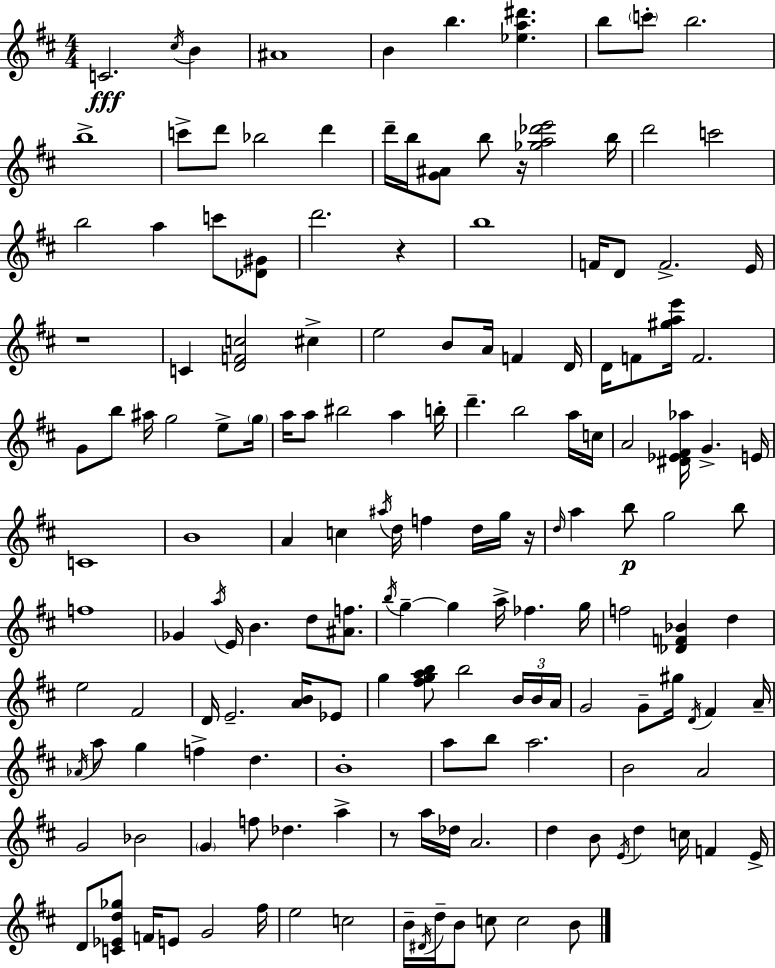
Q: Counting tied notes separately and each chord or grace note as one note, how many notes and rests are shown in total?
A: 159